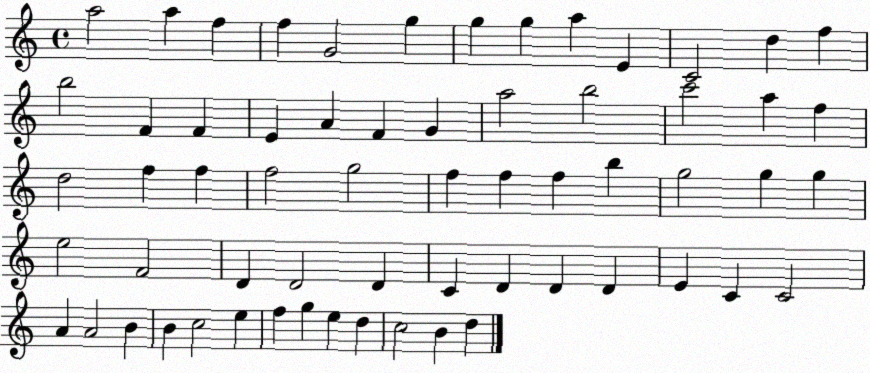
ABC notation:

X:1
T:
M:C
L:1/8
K:C
a4 a2 f2 | f2 G4 g2 | g2 g2 a2 E2 | C4 d2 f2 |
b4 F2 F2 | E2 A2 F2 G2 | a4 b4 | c'4 a2 f2 |
d4 f2 f2 | f4 g4 | f2 f2 f2 b2 | g4 g2 g2 |
e4 F4 | D2 D4 D2 | C2 D2 D2 D2 | E2 C2 C4 |
A2 A4 B2 | B2 c4 e2 | f2 g2 e2 d2 | c4 B2 d2 |]